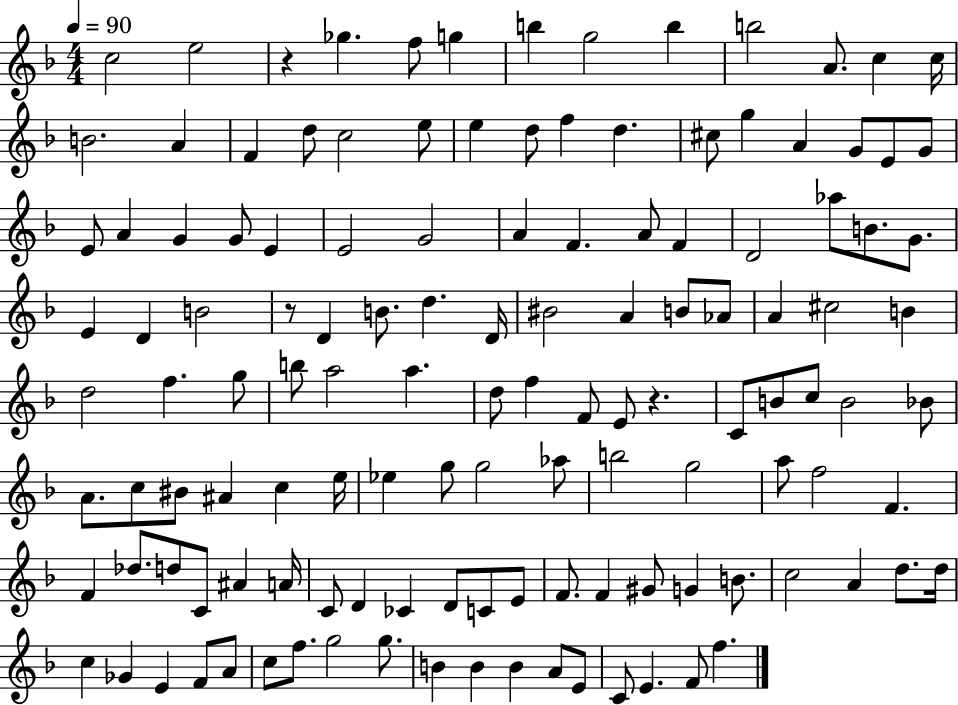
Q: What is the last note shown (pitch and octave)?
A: F5